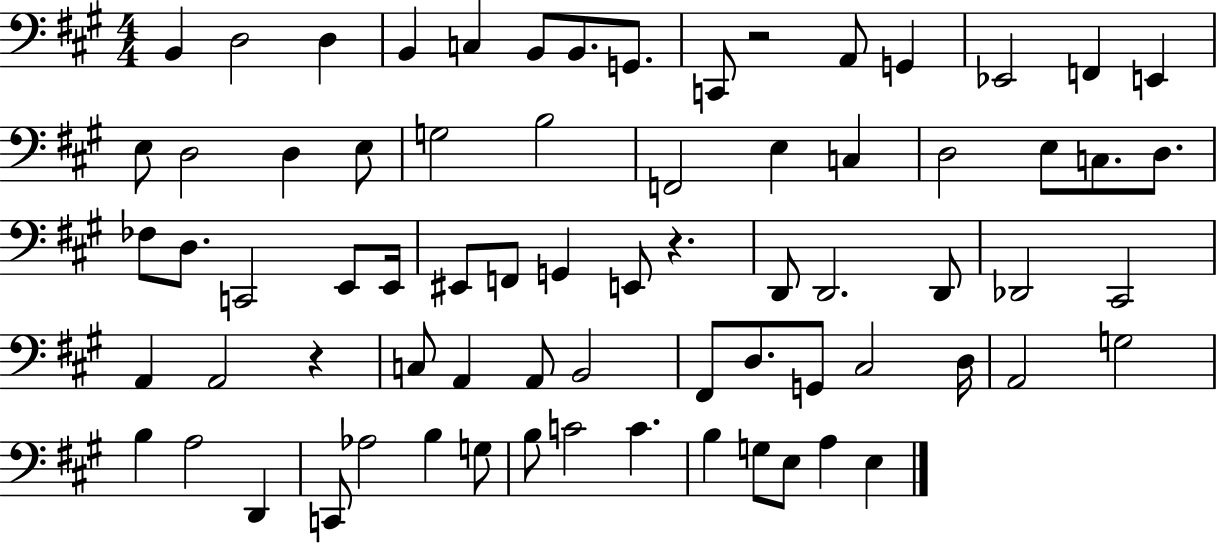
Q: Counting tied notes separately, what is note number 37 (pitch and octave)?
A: D2